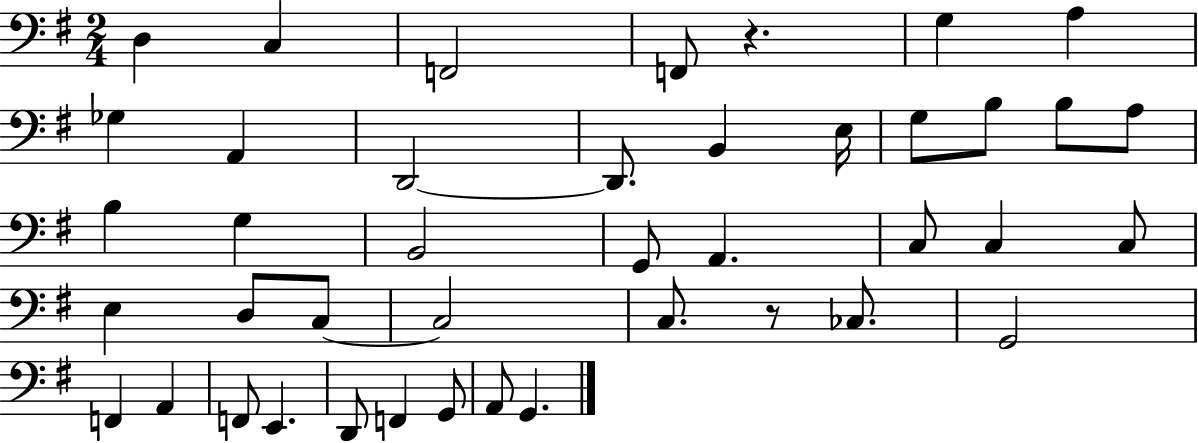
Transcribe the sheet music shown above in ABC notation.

X:1
T:
M:2/4
L:1/8
K:G clef=bass
D,2 C,2 | =F,,4 | =F,, z3 | G,2 A,2 |
_G,2 A,,2 | D,,4- | D,,3/2 B,,2 E,/2 | G, B, B, A, |
B,2 G,2 | B,,4 | G,, A,,3 | C, C,2 C, |
E,2 D, C,- | C,4 | C,3/2 z _C,3/2 | G,,4 |
=F,,2 A,,2 | =F,, E,,3 | D,, =F,,2 G,, | A,, G,,3 |]